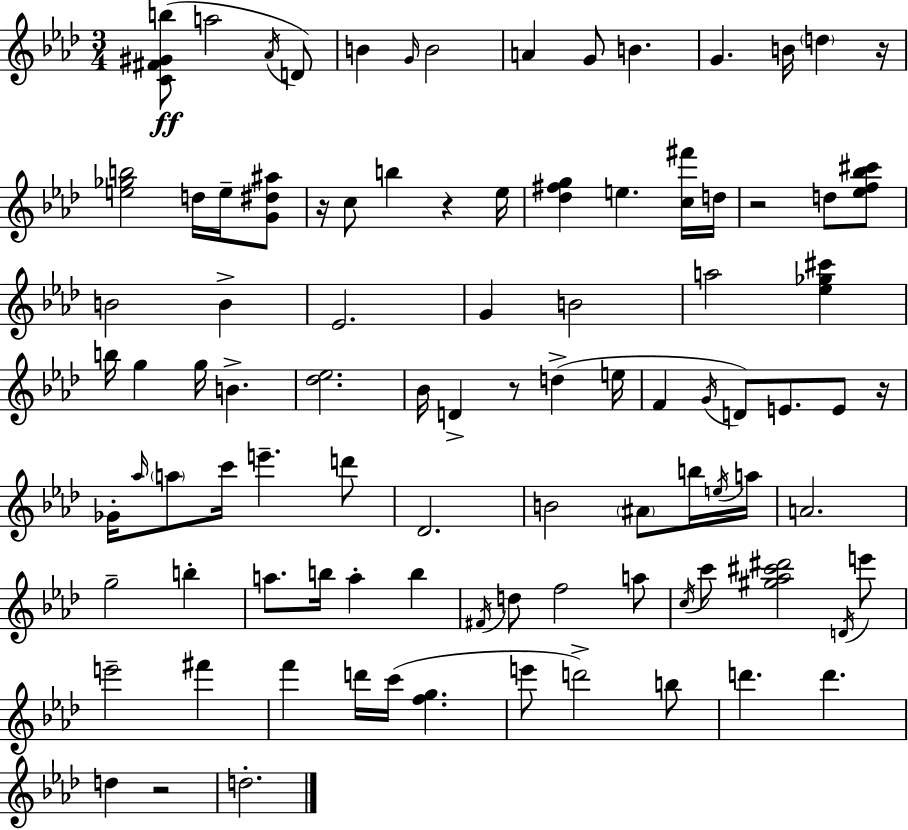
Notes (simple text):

[C4,F#4,G#4,B5]/e A5/h {Ab4/s} D4/e B4/q {G4/s} B4/h A4/q G4/e B4/q. G4/q. B4/s D5/q R/s [E5,Gb5,B5]/h D5/s E5/s [G4,D#5,A#5]/e R/s C5/e B5/q R/q Eb5/s [Db5,F#5,G5]/q E5/q. [C5,F#6]/s D5/s R/h D5/e [Eb5,F5,Bb5,C#6]/e B4/h B4/q Eb4/h. G4/q B4/h A5/h [Eb5,Gb5,C#6]/q B5/s G5/q G5/s B4/q. [Db5,Eb5]/h. Bb4/s D4/q R/e D5/q E5/s F4/q {G4/s} D4/e E4/e. E4/e R/s Gb4/s {Ab5/s} A5/e C6/s E6/q. D6/e Db4/h. B4/h A#4/e B5/s {E5/s} A5/s A4/h. G5/h B5/q A5/e. B5/s A5/q B5/q {F#4/s} D5/e F5/h A5/e {C5/s} C6/e [G#5,Ab5,C#6,D#6]/h {D4/s} E6/e E6/h F#6/q F6/q D6/s C6/s [F5,G5]/q. E6/e D6/h B5/e D6/q. D6/q. D5/q R/h D5/h.